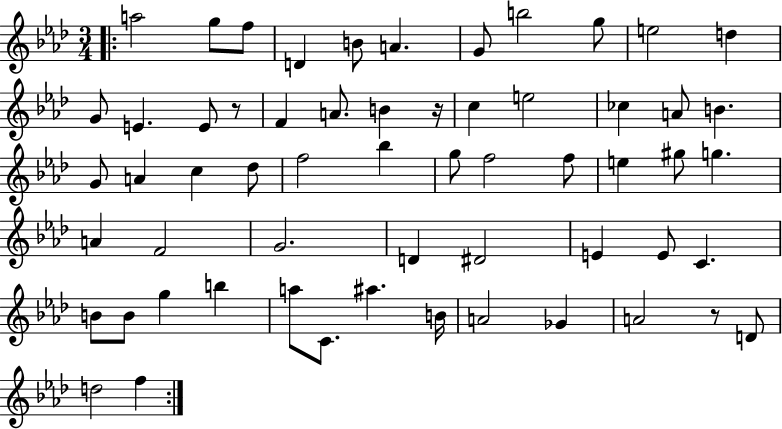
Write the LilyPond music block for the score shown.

{
  \clef treble
  \numericTimeSignature
  \time 3/4
  \key aes \major
  \repeat volta 2 { \bar ".|:" a''2 g''8 f''8 | d'4 b'8 a'4. | g'8 b''2 g''8 | e''2 d''4 | \break g'8 e'4. e'8 r8 | f'4 a'8. b'4 r16 | c''4 e''2 | ces''4 a'8 b'4. | \break g'8 a'4 c''4 des''8 | f''2 bes''4 | g''8 f''2 f''8 | e''4 gis''8 g''4. | \break a'4 f'2 | g'2. | d'4 dis'2 | e'4 e'8 c'4. | \break b'8 b'8 g''4 b''4 | a''8 c'8. ais''4. b'16 | a'2 ges'4 | a'2 r8 d'8 | \break d''2 f''4 | }
}